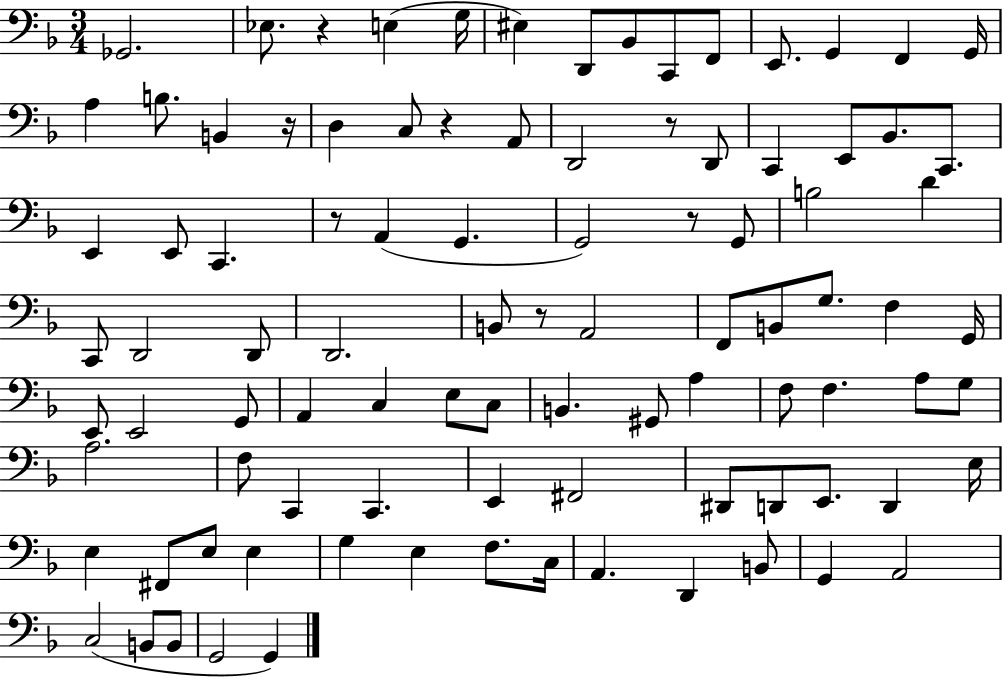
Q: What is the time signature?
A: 3/4